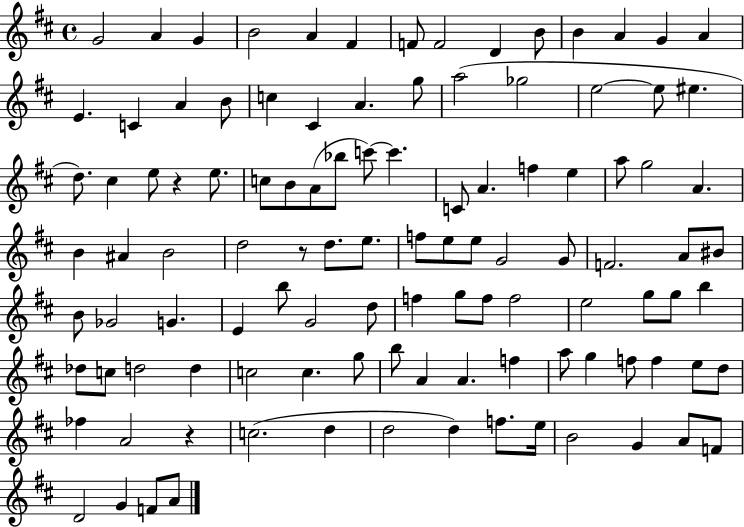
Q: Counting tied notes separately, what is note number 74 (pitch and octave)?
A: Db5